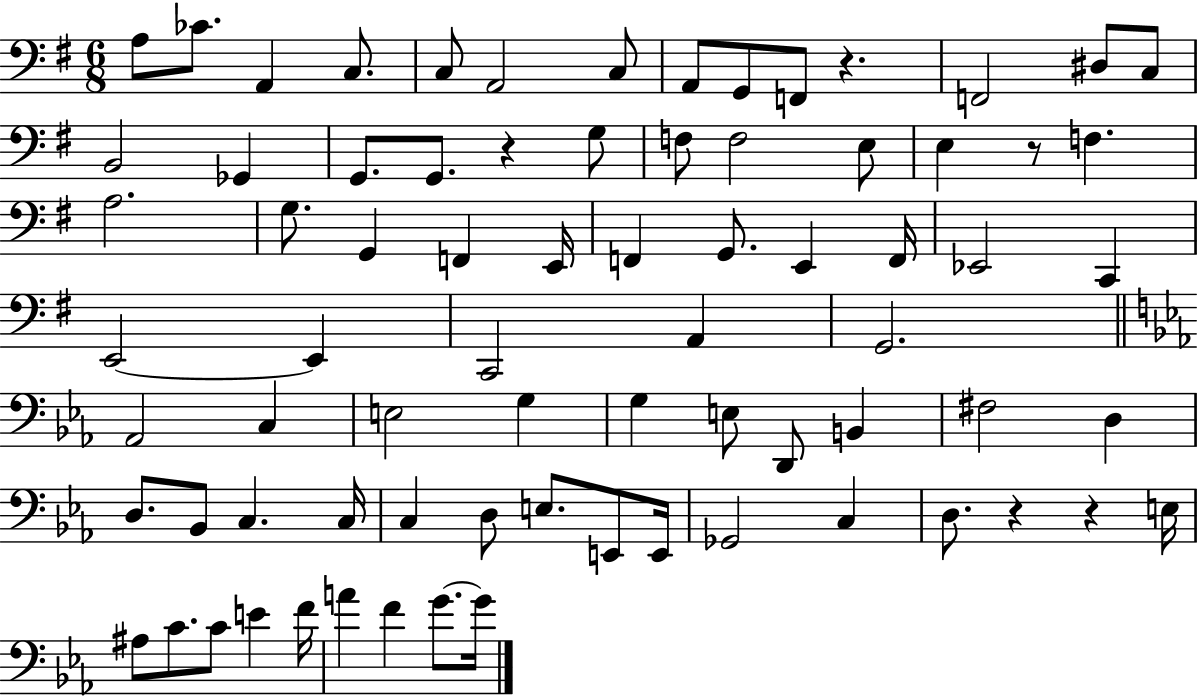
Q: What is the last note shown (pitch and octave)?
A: G4